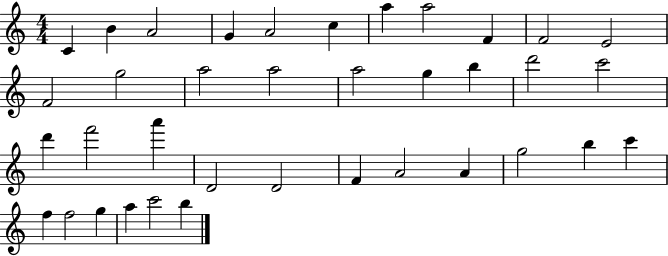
C4/q B4/q A4/h G4/q A4/h C5/q A5/q A5/h F4/q F4/h E4/h F4/h G5/h A5/h A5/h A5/h G5/q B5/q D6/h C6/h D6/q F6/h A6/q D4/h D4/h F4/q A4/h A4/q G5/h B5/q C6/q F5/q F5/h G5/q A5/q C6/h B5/q